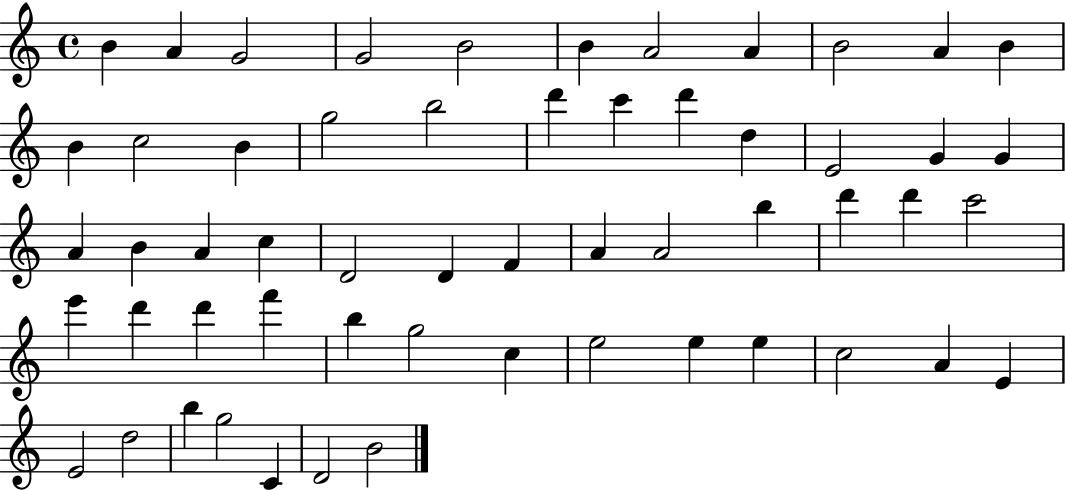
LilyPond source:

{
  \clef treble
  \time 4/4
  \defaultTimeSignature
  \key c \major
  b'4 a'4 g'2 | g'2 b'2 | b'4 a'2 a'4 | b'2 a'4 b'4 | \break b'4 c''2 b'4 | g''2 b''2 | d'''4 c'''4 d'''4 d''4 | e'2 g'4 g'4 | \break a'4 b'4 a'4 c''4 | d'2 d'4 f'4 | a'4 a'2 b''4 | d'''4 d'''4 c'''2 | \break e'''4 d'''4 d'''4 f'''4 | b''4 g''2 c''4 | e''2 e''4 e''4 | c''2 a'4 e'4 | \break e'2 d''2 | b''4 g''2 c'4 | d'2 b'2 | \bar "|."
}